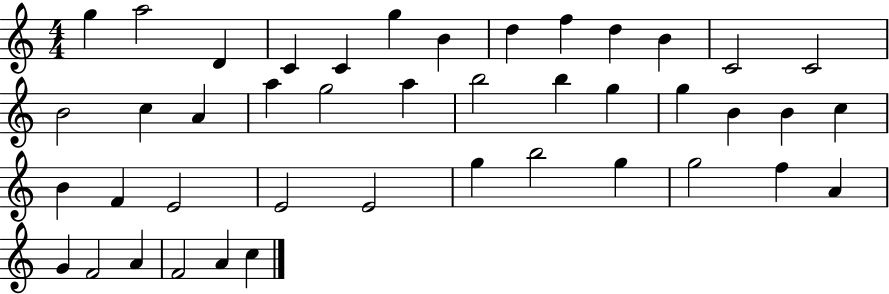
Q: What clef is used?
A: treble